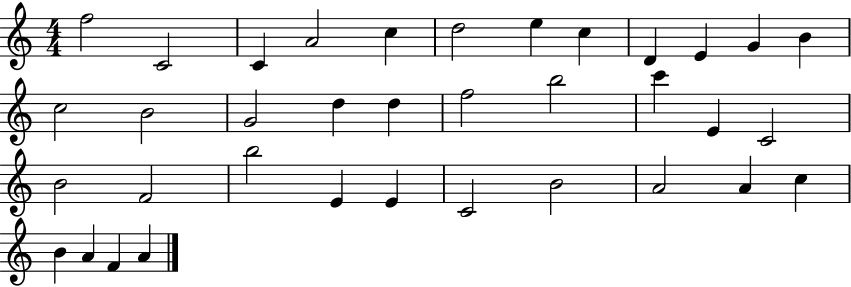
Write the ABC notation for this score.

X:1
T:
M:4/4
L:1/8
K:C
f4 C4 | C2 A4 c2 | d4 e2 c2 | D2 E2 G2 B2 |
c4 B4 | G4 d2 d2 | f4 b4 | c'2 E2 C4 |
B4 F4 | b4 E2 E2 | C4 B4 | A4 A2 c2 |
B2 A2 F2 A2 |]